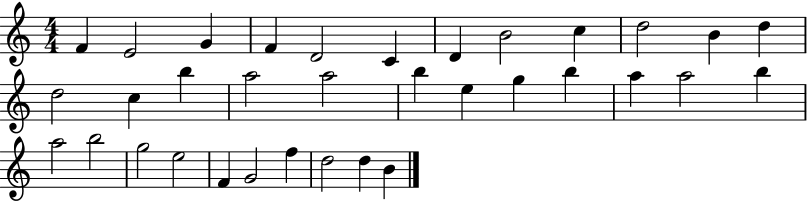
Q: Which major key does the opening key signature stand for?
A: C major